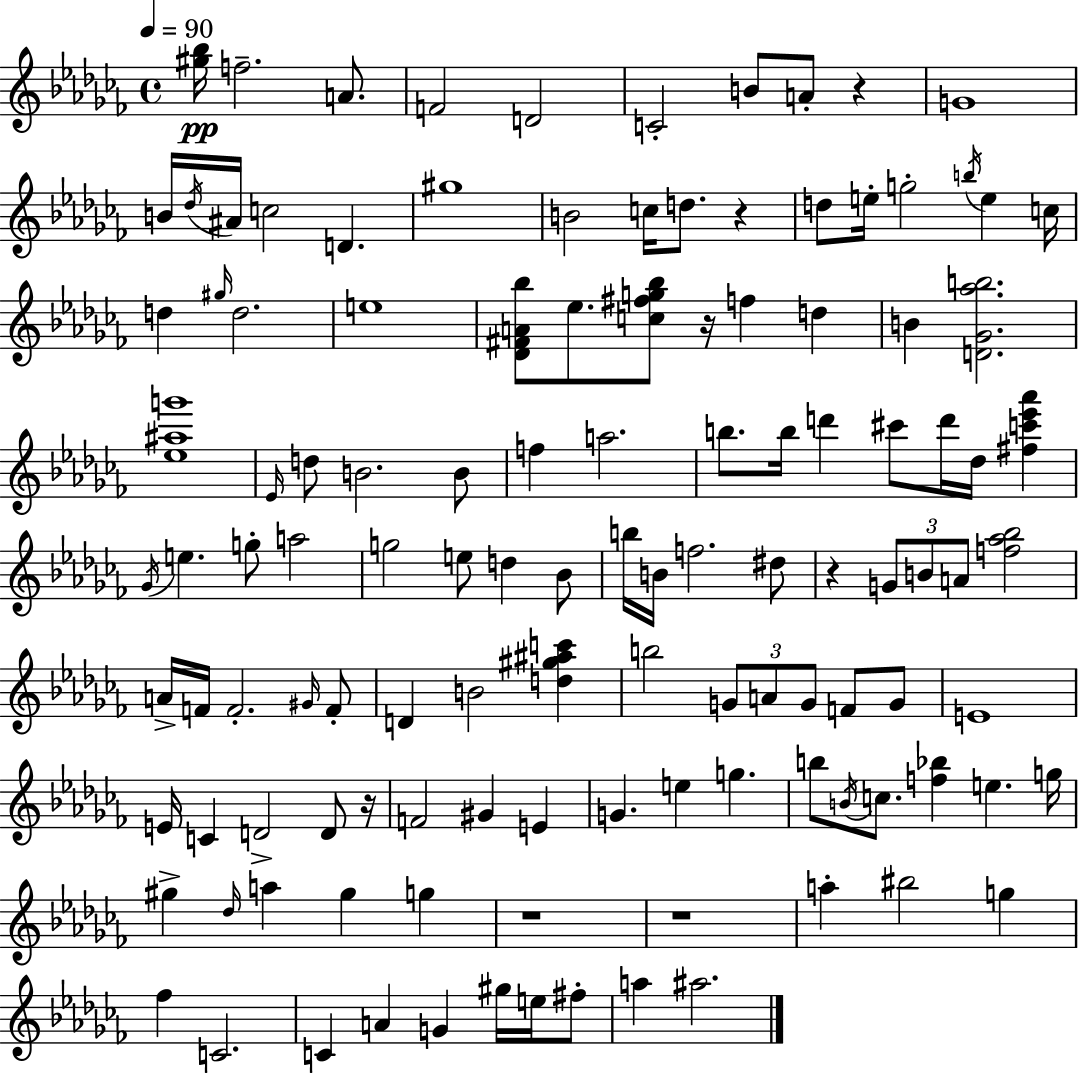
[G#5,Bb5]/s F5/h. A4/e. F4/h D4/h C4/h B4/e A4/e R/q G4/w B4/s {Db5/s} A#4/s C5/h D4/q. G#5/w B4/h C5/s D5/e. R/q D5/e E5/s G5/h {B5/s} E5/q C5/s D5/q {G#5/s} D5/h. E5/w [Db4,F#4,A4,Bb5]/e Eb5/e. [C5,F#5,G5,Bb5]/e R/s F5/q D5/q B4/q [D4,Gb4,Ab5,B5]/h. [Eb5,A#5,G6]/w {Eb4/s} D5/e B4/h. B4/e F5/q A5/h. B5/e. B5/s D6/q C#6/e D6/s Db5/s [F#5,C6,Eb6,Ab6]/q {Gb4/s} E5/q. G5/e A5/h G5/h E5/e D5/q Bb4/e B5/s B4/s F5/h. D#5/e R/q 3(G4/e B4/e A4/e) [F5,Ab5,Bb5]/h A4/s F4/s F4/h. {G#4/s} F4/e D4/q B4/h [D5,G#5,A#5,C6]/q B5/h 3(G4/e A4/e G4/e) F4/e G4/e E4/w E4/s C4/q D4/h D4/e R/s F4/h G#4/q E4/q G4/q. E5/q G5/q. B5/e {B4/s} C5/e. [F5,Bb5]/q E5/q. G5/s G#5/q {Db5/s} A5/q G#5/q G5/q R/w R/w A5/q B#5/h G5/q Fb5/q C4/h. C4/q A4/q G4/q G#5/s E5/s F#5/e A5/q A#5/h.